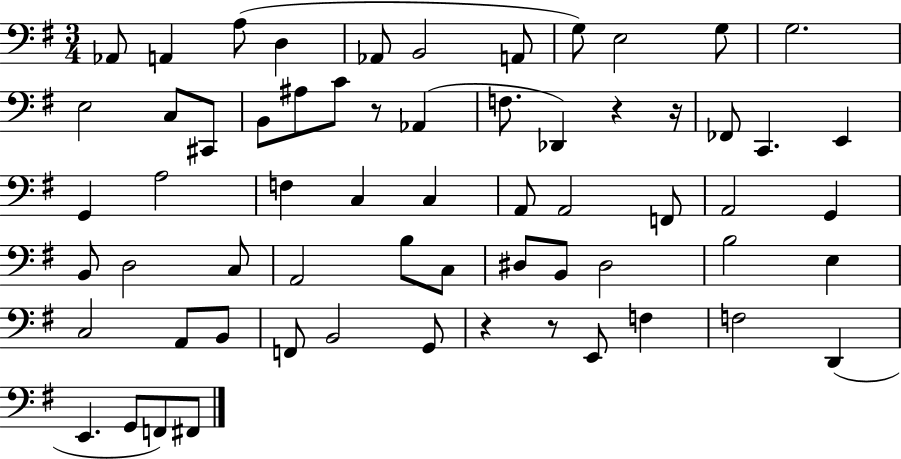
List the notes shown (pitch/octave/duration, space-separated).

Ab2/e A2/q A3/e D3/q Ab2/e B2/h A2/e G3/e E3/h G3/e G3/h. E3/h C3/e C#2/e B2/e A#3/e C4/e R/e Ab2/q F3/e. Db2/q R/q R/s Fb2/e C2/q. E2/q G2/q A3/h F3/q C3/q C3/q A2/e A2/h F2/e A2/h G2/q B2/e D3/h C3/e A2/h B3/e C3/e D#3/e B2/e D#3/h B3/h E3/q C3/h A2/e B2/e F2/e B2/h G2/e R/q R/e E2/e F3/q F3/h D2/q E2/q. G2/e F2/e F#2/e